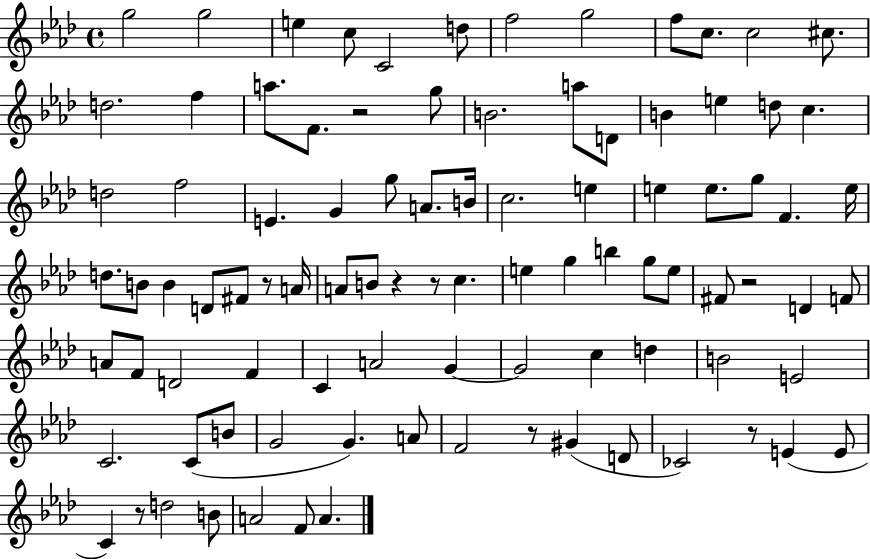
{
  \clef treble
  \time 4/4
  \defaultTimeSignature
  \key aes \major
  g''2 g''2 | e''4 c''8 c'2 d''8 | f''2 g''2 | f''8 c''8. c''2 cis''8. | \break d''2. f''4 | a''8. f'8. r2 g''8 | b'2. a''8 d'8 | b'4 e''4 d''8 c''4. | \break d''2 f''2 | e'4. g'4 g''8 a'8. b'16 | c''2. e''4 | e''4 e''8. g''8 f'4. e''16 | \break d''8. b'8 b'4 d'8 fis'8 r8 a'16 | a'8 b'8 r4 r8 c''4. | e''4 g''4 b''4 g''8 e''8 | fis'8 r2 d'4 f'8 | \break a'8 f'8 d'2 f'4 | c'4 a'2 g'4~ | g'2 c''4 d''4 | b'2 e'2 | \break c'2. c'8( b'8 | g'2 g'4.) a'8 | f'2 r8 gis'4( d'8 | ces'2) r8 e'4( e'8 | \break c'4) r8 d''2 b'8 | a'2 f'8 a'4. | \bar "|."
}